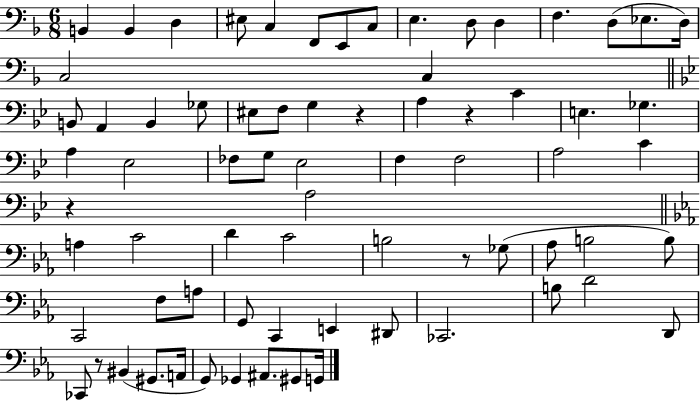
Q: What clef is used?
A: bass